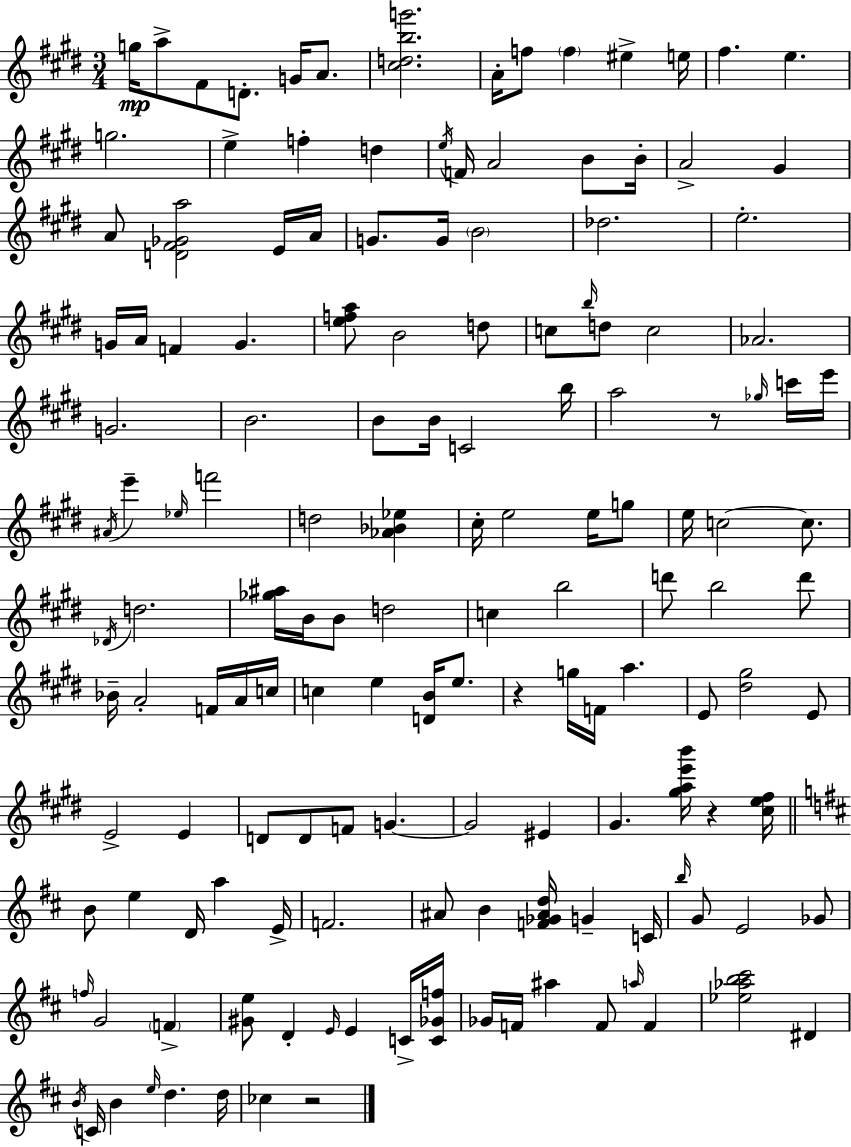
X:1
T:
M:3/4
L:1/8
K:E
!mp!=g/2 !accent!a F .=D3/2 =G/2 A3/2 | [c=db=g']6 | .A/2 =f =f2 !accent!^e2 =e/2 | f3 e3 |
=g6 | !accent!e2 .=f2 =d2 | {/e/2} =F/2 A4 B .B/2 | !accent!A4 G2 |
A [=DF_Ga]4 E/2 A/2 | =G3/2 =G/2 B4 | _d6 | .e6 |
=G/2 A/2 =F2 =G3 | [e=fa] B4 =d | =c {b/2} =d =c4 | _A6 |
=G6 | B6 | B B/2 =C4 b/2 | a4 z {_g/2} =c'/2 e'/2 |
{/^A/2} !tenuto!e'2 {_e/2} =f'4 | =d4 [_A_B_e]2 | .c/2 e4 e/2 =g | e/2 =c4- =c3/2 |
{/_D/2} =d6 | [_g^a]/2 B/2 B =d4 | =c2 b4 | =d' b4 =d' |
!tenuto!_B/2 .A4 =F/2 A/2 =c/2 | =c2 e2 [=DB]/2 e3/2 | z2 =g/2 =F/2 a3 | E [dg]4 E |
!accent!E4 E2 | =D =D =F =G3- | =G4 ^E2 | G3 [gae'b']/2 z2 [cef]/2 ||
K:Bm
B e2 D/2 a2 !accent!E/2 | =F6 | ^A B2 [=F_G^Ad]/2 !tenuto!=G2 =C/2 | {b/2} G E4 _G |
{=f/2} G4 !accent!=F2 | [^Ge] .D2 {E/2} E2 !accent!=C/2 [=C_G=f]/2 | _G/2 =F/2 ^a2 =F {=a/2} =F2 | [_e_abc']4 ^D2 |
{/B/2} =C/2 B2 {e/2} d3 d/2 | _c2 z4 |]